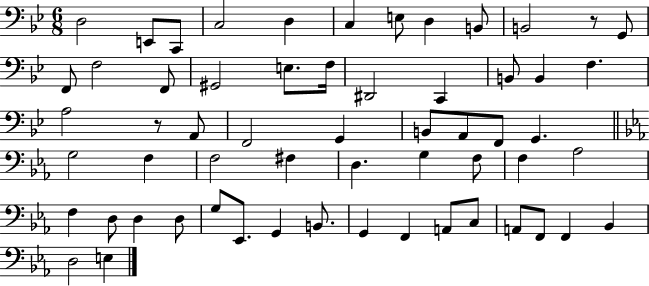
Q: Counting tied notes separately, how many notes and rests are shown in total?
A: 59